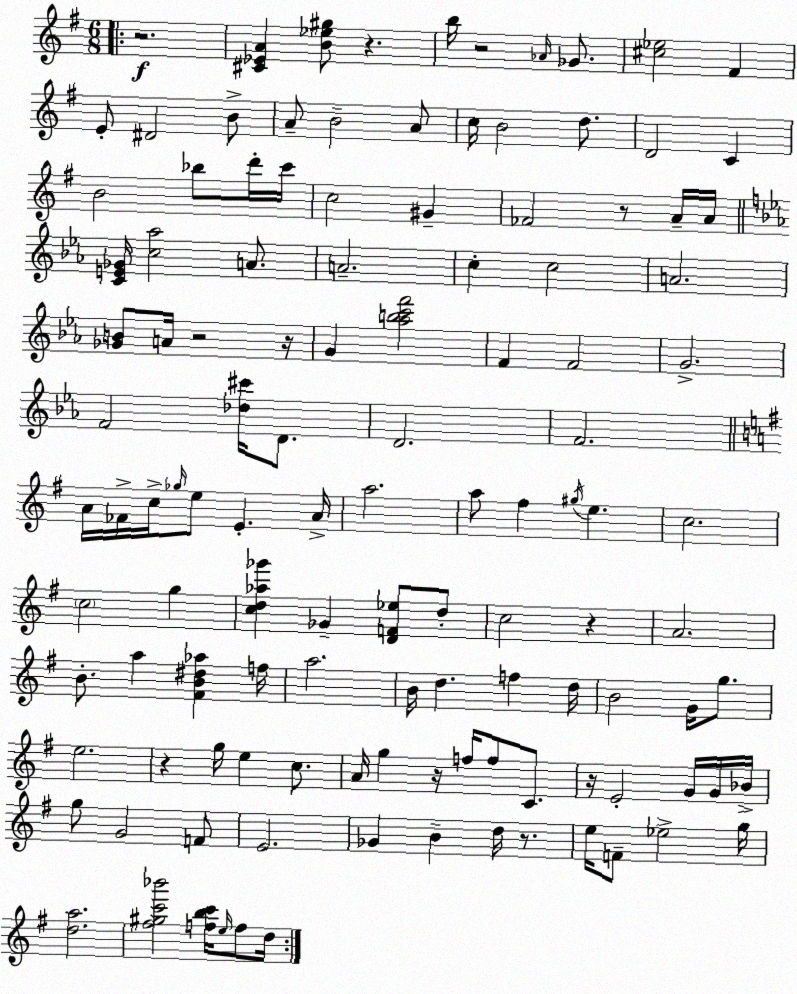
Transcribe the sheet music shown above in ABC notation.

X:1
T:
M:6/8
L:1/8
K:G
|: !f!z6 | [^C_EA]2 [B_e^g] z3 | b/2 z4 {_A/2} _G3/2 | [^c_e]4 F2 |
.E ^D4 !accent!B | !tenuto!A !tenuto!B4 A | c/2 B4 d3/2 | D4 C2 |
B4 _b .d'/2 c'/2 | c4 !tenuto!^G2 | _F4 z !tenuto!A/2 A/2 ||
K:Eb
[C=E_G]/2 [ca]4 =A3/2 | !tenuto!=A6 | .c2 c4 | =A6 |
[_G=B] =A/2 z4 z/2 | G2 [a=bc'f']4 | F2 F4 | !accent!G6 |
F4 [_d^c']/2 =D3/2 | D6 | F6 ||
K:G
A/2 !accent!_F/2 !accent!c/2 {_g/2} e .E3 !accent!A/2 | a6 | a f2 {/^g/2} e3 | c6 |
c4 g2 | [cd_a_g']2 !tenuto!_G2 [D=F_e] .d | c4 z2 | A6 |
.B3/2 a2 [FB^d_a]2 =f/2 | a6 | B/2 d3 =f2 d/2 | B4 G/2 g3/2 |
e6 | z2 g/2 e2 c3/2 | A/2 g2 z/2 =f/2 =f C3/2 | z/2 .E4 G/2 G/2 !accent!_B/2 |
g G4 =F | E6 | _G2 !tenuto!B2 d/2 z3/2 | e/2 !tenuto!=F !accent!_e4 g/2 |
[da]6 | [f^gc'_b']4 [=f=bc']/2 {e/2} =f d/2 :|